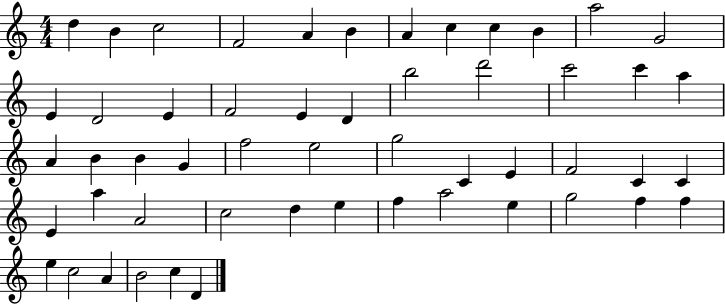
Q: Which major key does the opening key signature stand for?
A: C major